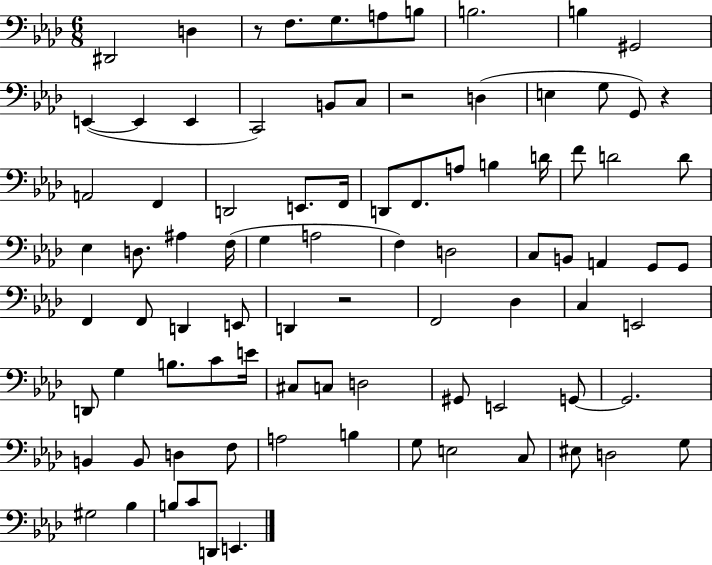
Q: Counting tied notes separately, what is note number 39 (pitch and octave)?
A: F3